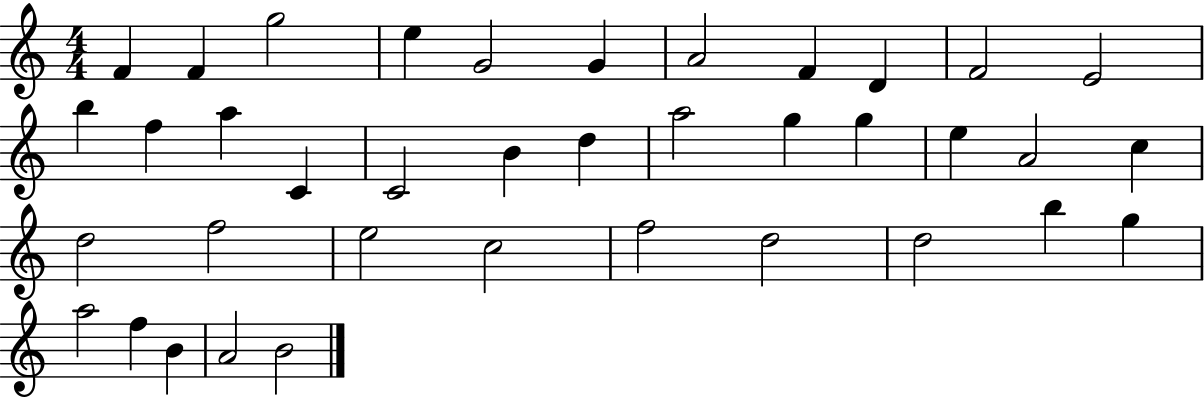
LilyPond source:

{
  \clef treble
  \numericTimeSignature
  \time 4/4
  \key c \major
  f'4 f'4 g''2 | e''4 g'2 g'4 | a'2 f'4 d'4 | f'2 e'2 | \break b''4 f''4 a''4 c'4 | c'2 b'4 d''4 | a''2 g''4 g''4 | e''4 a'2 c''4 | \break d''2 f''2 | e''2 c''2 | f''2 d''2 | d''2 b''4 g''4 | \break a''2 f''4 b'4 | a'2 b'2 | \bar "|."
}